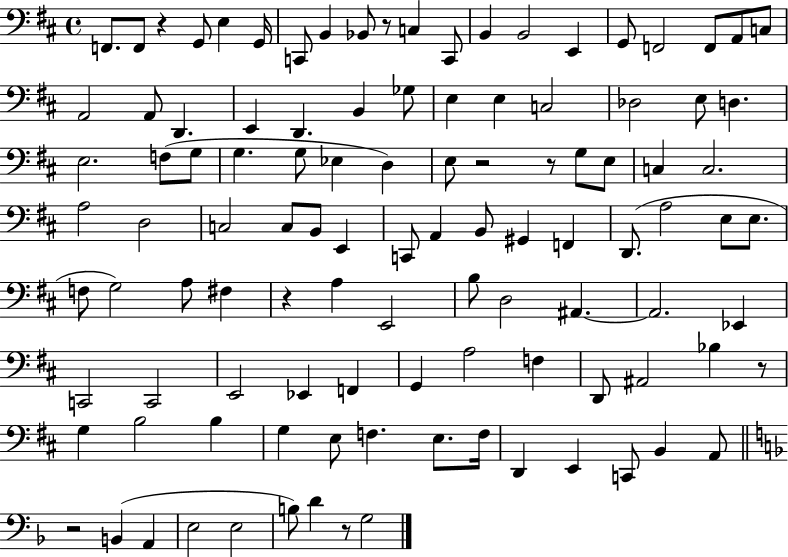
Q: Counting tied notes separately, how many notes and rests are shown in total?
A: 108